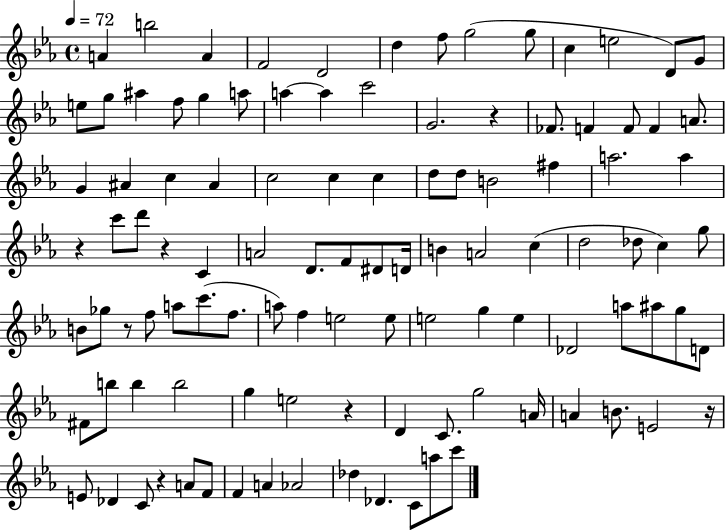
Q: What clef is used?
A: treble